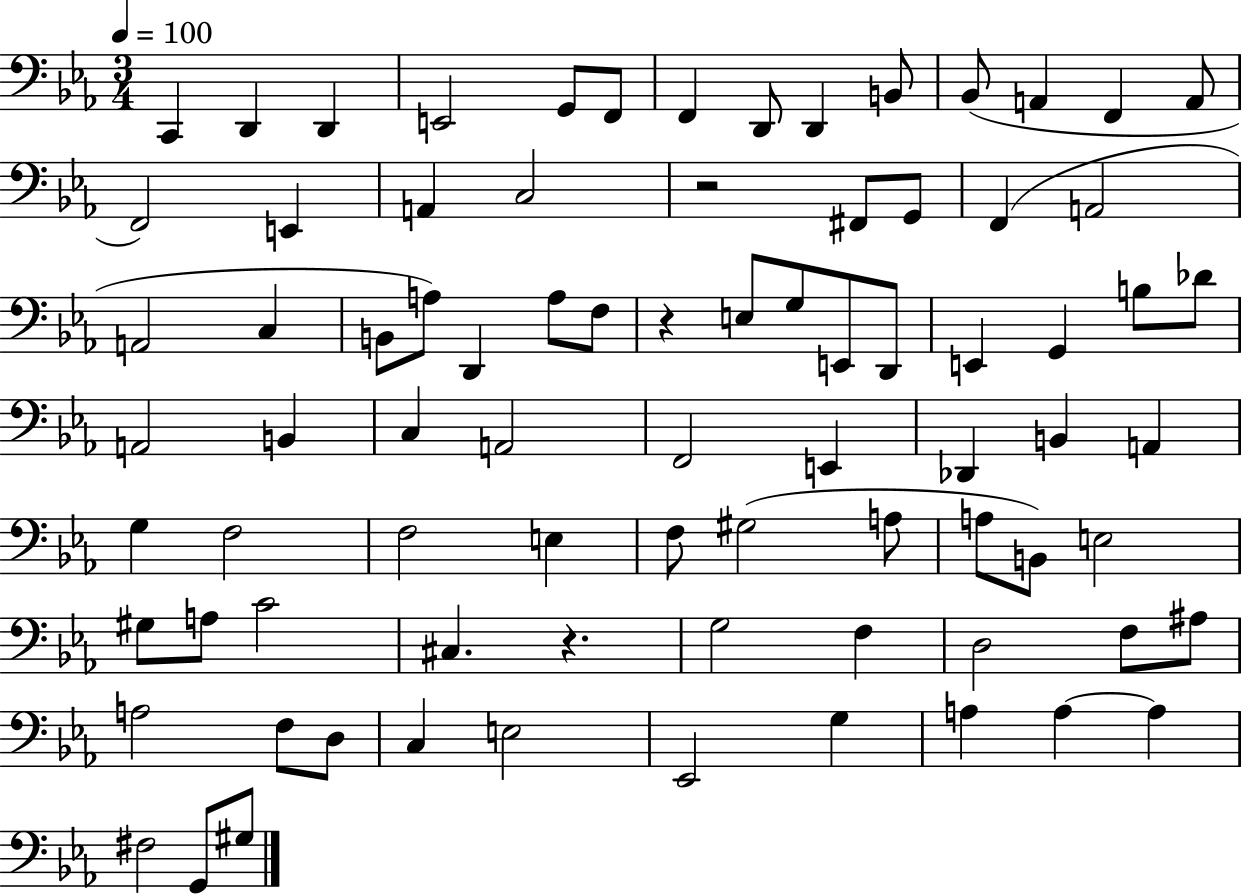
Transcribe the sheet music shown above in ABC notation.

X:1
T:
M:3/4
L:1/8
Q:1/4=100
K:Eb clef=bass
C,,2 D,,2 D,,2 | =E,,4 G,, F,, | F,,2 D,, D,,2 =B,, | (B,, =A,,2 F,,2 =A,, |
F,,4) =E,,2 | =A,,2 C,4 | z4 ^F,, G,, | (F,,2 =A,,4 |
=A,,4 C,2 | =B,, =A,) D,,2 =A, F, | z2 =E, G, =E,, D,, | =E,,2 G,,2 =B, _D |
=A,,4 =B,,2 | C,2 =A,,4 | F,,4 =E,,2 | _D,,2 =B,,2 =A,,2 |
G,2 F,4 | F,4 =E,2 | F, (^G,4 =A, | =A, =B,,) =E,4 |
^G, =A, C4 | ^C,3 z3 | G,4 F,2 | D,4 F, ^A, |
=A,4 F, D, | C,2 =E,4 | E,,4 G,2 | =A,2 =A,2- =A,2 |
^F,4 G,, ^G, |]